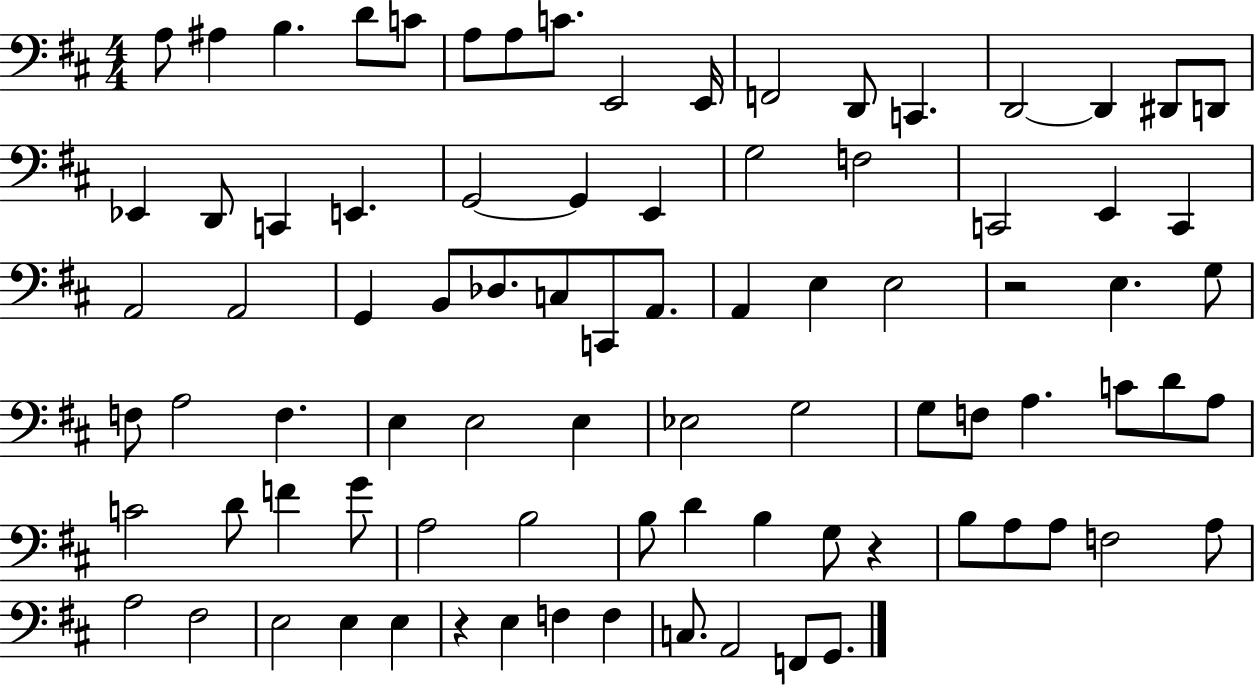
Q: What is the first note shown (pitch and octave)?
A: A3